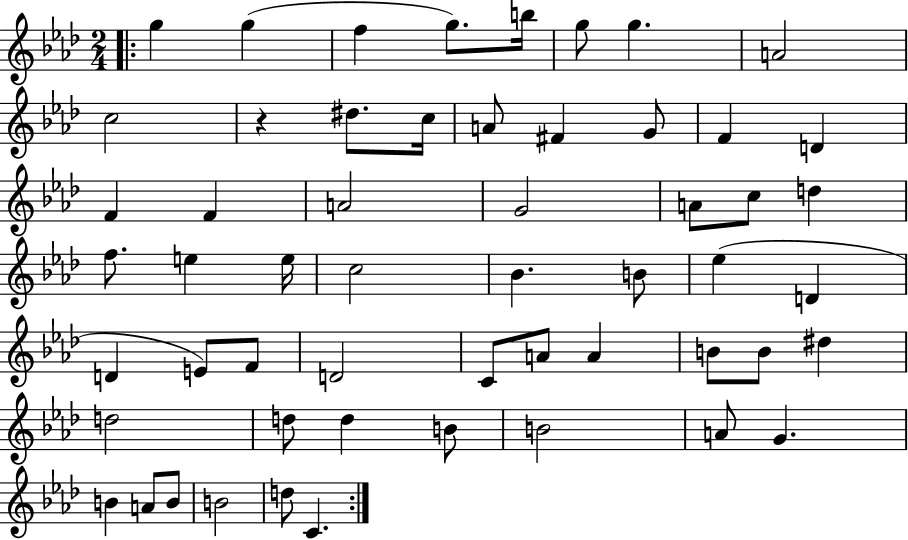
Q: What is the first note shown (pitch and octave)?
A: G5